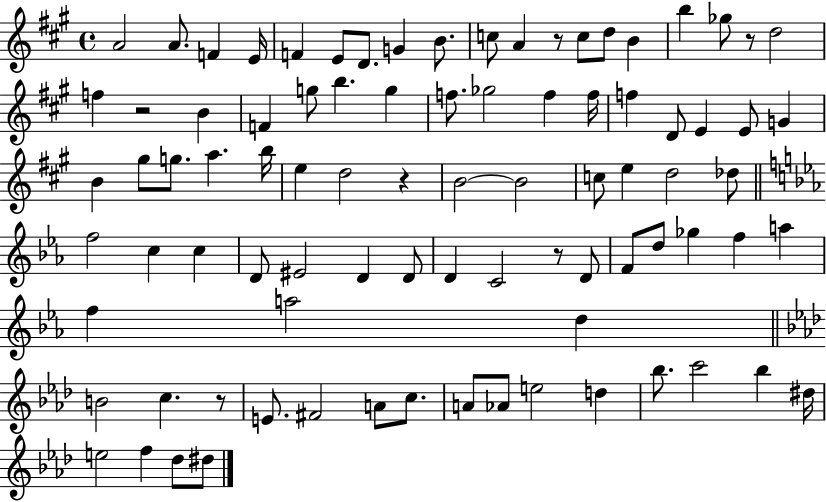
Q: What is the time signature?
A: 4/4